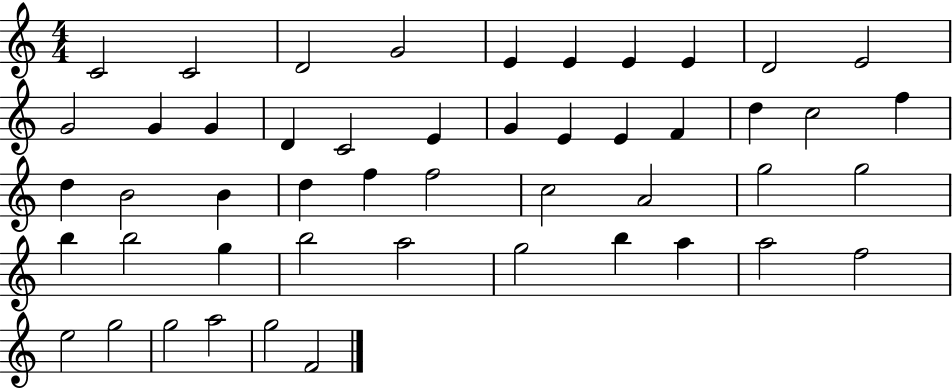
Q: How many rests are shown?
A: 0